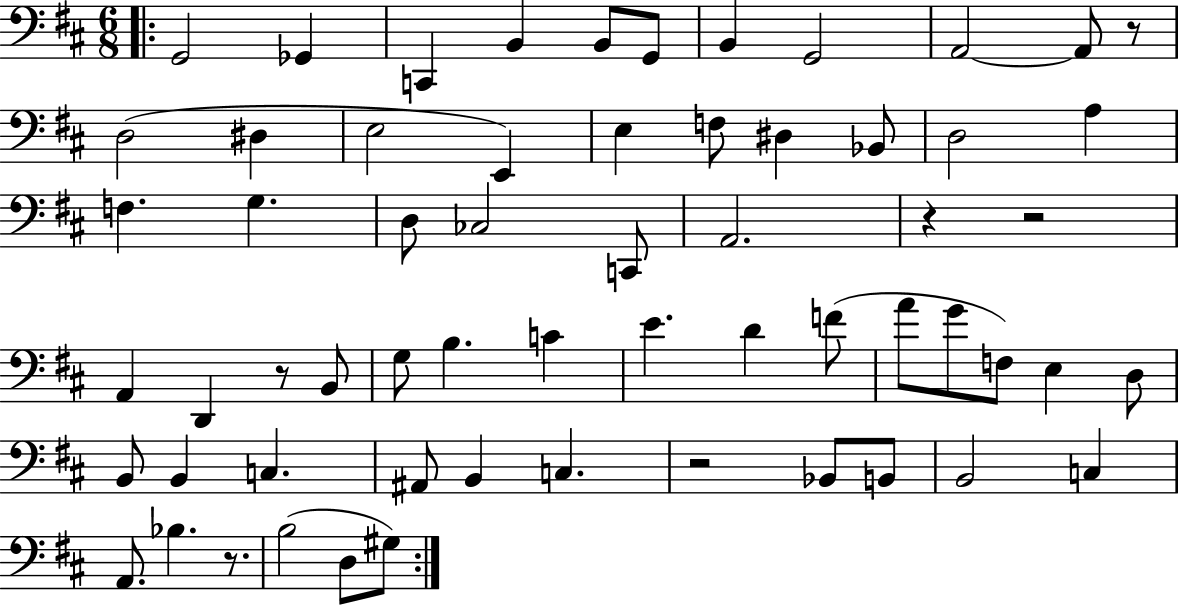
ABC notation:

X:1
T:
M:6/8
L:1/8
K:D clef=bass
|: G,,4 _G,,2 | =C,,2 B,,2 B,, G,, | B,,2 G,,4 | A,,4- A,, z |
(D,4 ^D,2 | E,4 E,,2) | E,2 =F, ^D,2 _B,, | D,4 A,2 |
=F,3 G,3 | D, _C,4 =C,, | A,,6 | z2 z4 |
A,,2 D,,2 z B,, | G, B,3 =C2 | E3 D2 (=F | A G =F,) E,2 D, |
B,, B,,2 =C,3 | ^A,, B,,2 =C,3 | z4 _B,, =B,, | B,,4 =C,2 |
A,,3/2 _B,3 z3/2 | (B,4 D, ^G,) :|